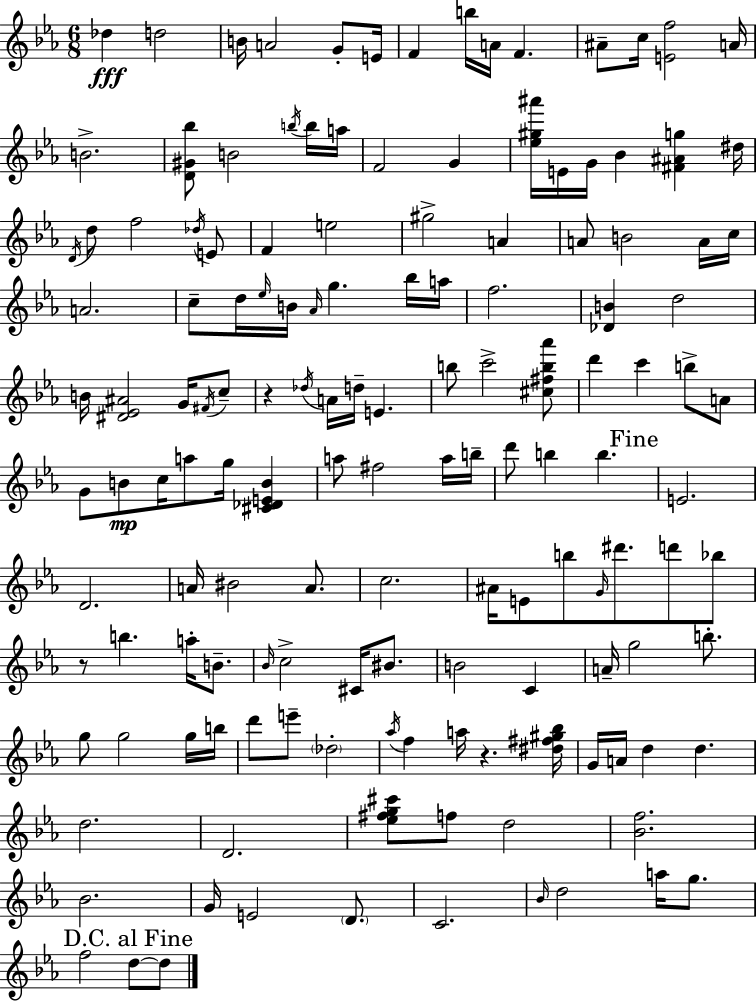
X:1
T:
M:6/8
L:1/8
K:Eb
!fff!_d2 =d4 | =B/2 =A4 .G =E/2 | F2 =b/2 =A/2 F3 | !tenuto!^A c/2 [=Ef]4 =A/2 |
!accent!=B6 | [D^Gb] =B4 {/=b/2} =b/2 =a/2 | F4 G2 | [e^g^a']/2 =E/2 =G/2 B2 [^F^A=g]2 ^d/2 |
{/D/2} d f4 {/_d/2} =E | F2 =e4 | !accent!^g4 =A2 | =A =B4 =A/2 c/2 |
=A6 | !tenuto!c d/2 {e/2} =B/2 {A/2} g3 _b/2 =a/2 | f6 | [_D=B]2 =d4 |
=B/2 [^DE^A]4 G/2 {/^F/2} !tenuto!c | z2 {/_d/2} =A/2 !tenuto!=d/2 =E3 | =b !accent!c'4 [^c^f=ba'] | d'2 c'2 !accent!=b =A |
G !mp!=B c/2 =a g/2 [^C_D=E=B]2 | =a ^f4 =a/2 !tenuto!=b/2 | d' =b2 =b3 "^Fine"| =E6 |
D6 | =A/2 ^B4 =A3/2 | c6 | ^A/2 =E =b {G/2} ^d'3/2 =d' _b |
z =b3 .=a/2 !tenuto!=B3/2 | {B/2} !accent!c4 ^C/2 ^B3/2 | =B4 C2 | !tenuto!=A/2 g4 .=b3/2 |
g g4 g/2 =b/2 | d' !tenuto!=e' ._d4 | {/a/2} f2 =a/2 z3 [^d^f^gb]/2 | G/2 =A/2 d2 d3 |
d6 | D6 | [e^fg^c'] =f d4 | [Bf]6 |
B6 | G/2 =E4 D3/2 | C6 | {B/2} d4 =a/2 g3/2 |
f4 d- d "^D.C. al Fine"|]